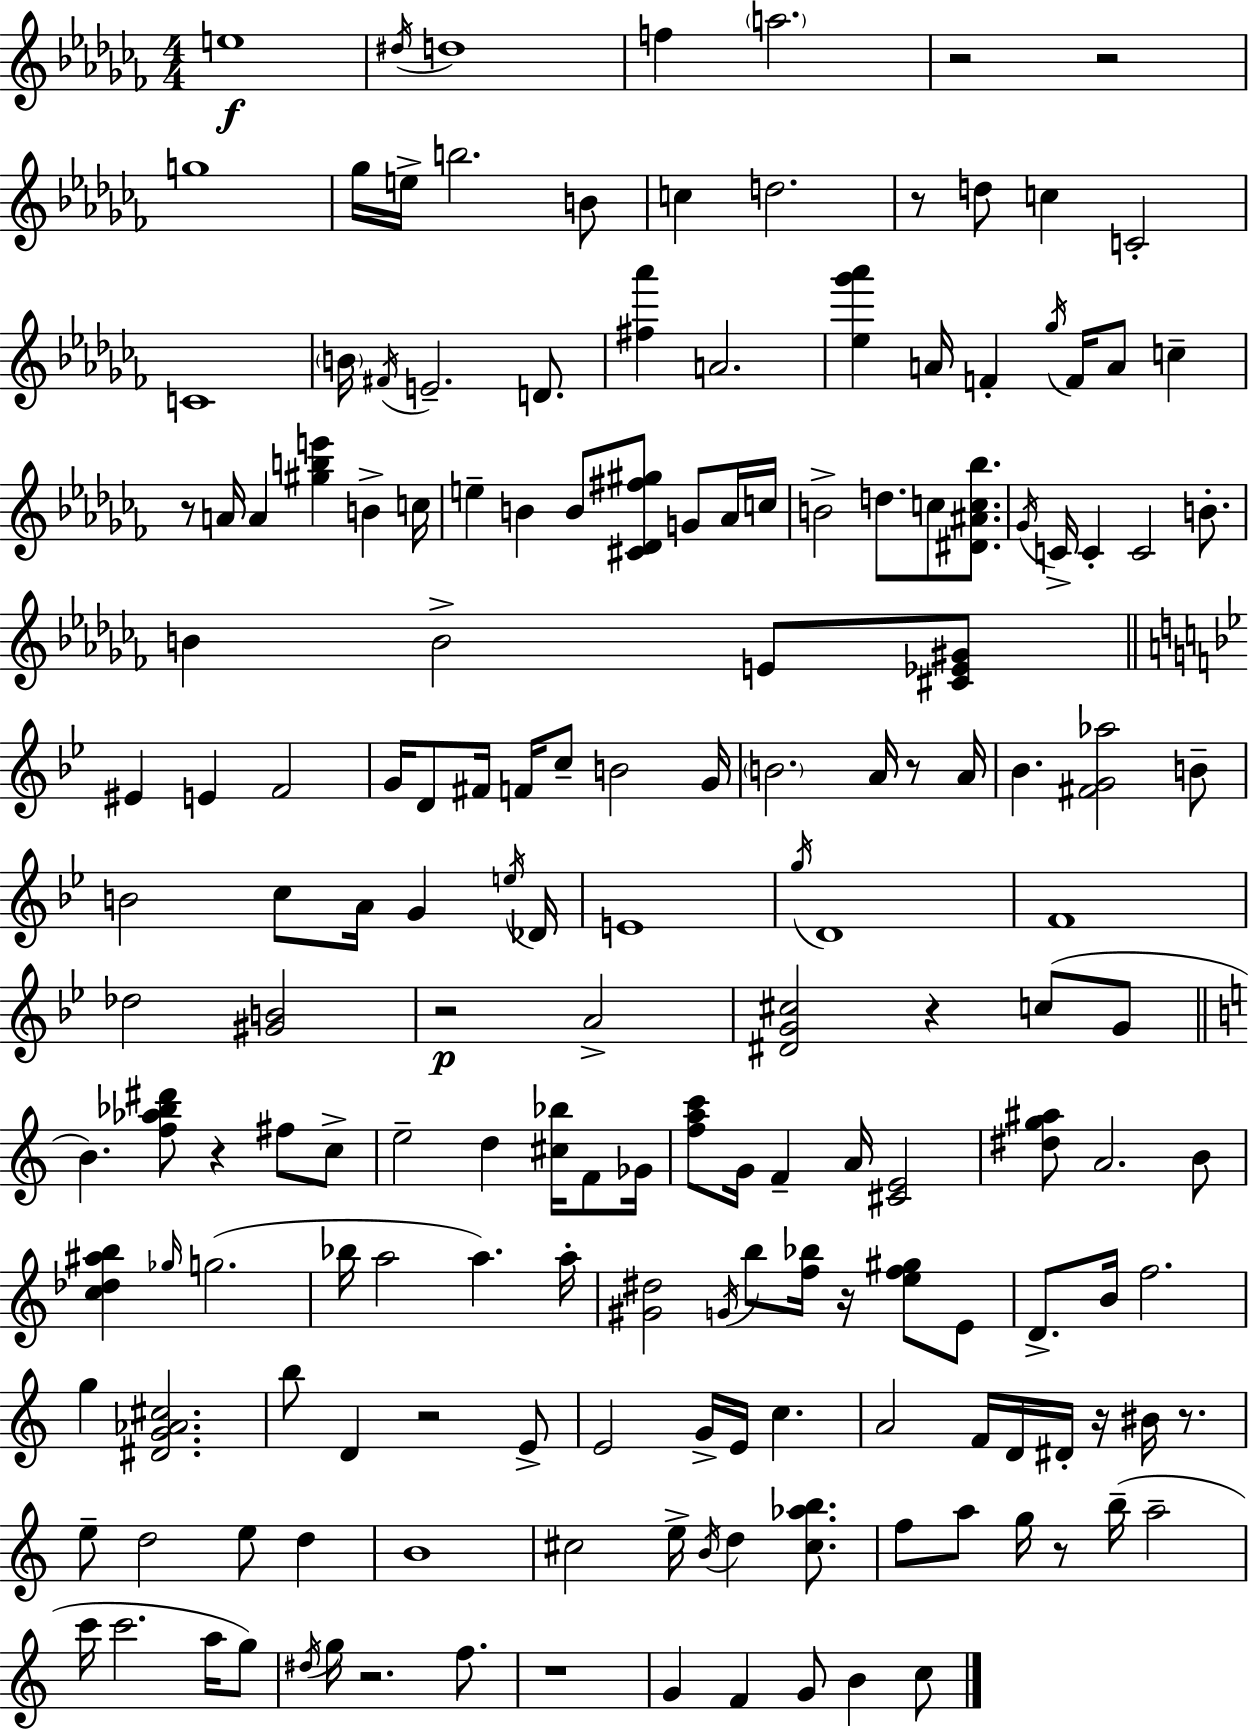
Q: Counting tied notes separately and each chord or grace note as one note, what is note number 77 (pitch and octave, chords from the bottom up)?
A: E4